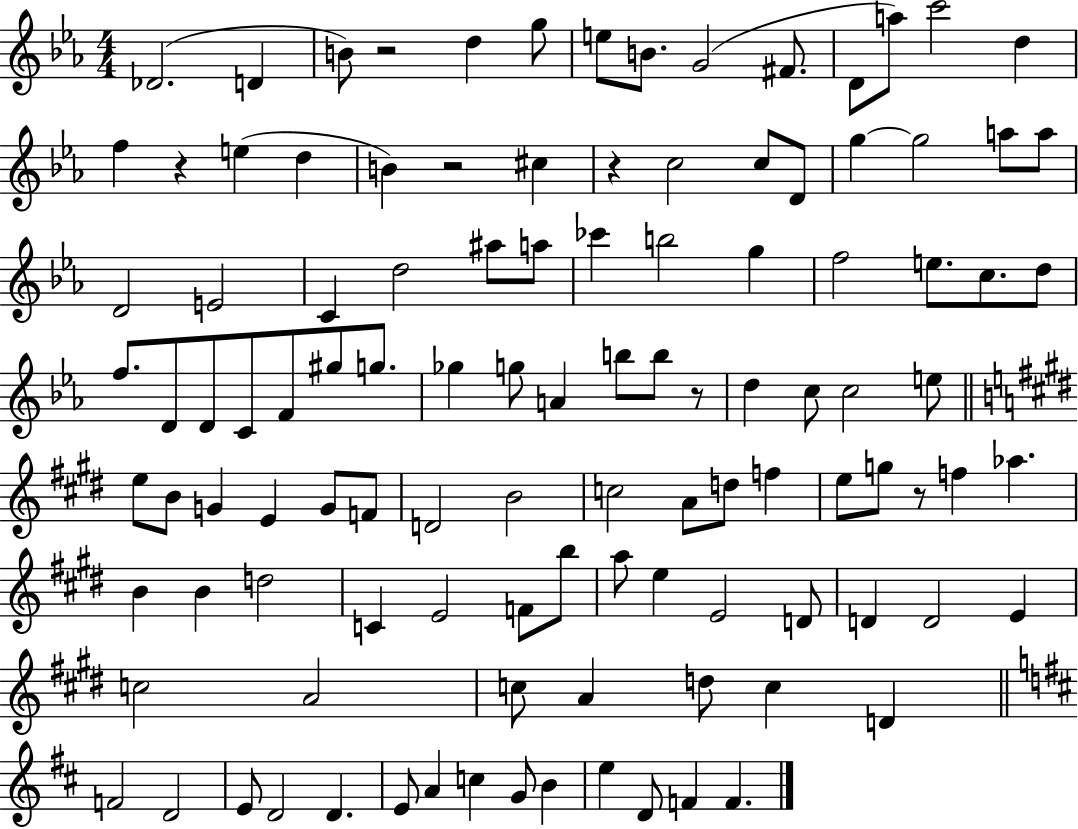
{
  \clef treble
  \numericTimeSignature
  \time 4/4
  \key ees \major
  des'2.( d'4 | b'8) r2 d''4 g''8 | e''8 b'8. g'2( fis'8. | d'8 a''8) c'''2 d''4 | \break f''4 r4 e''4( d''4 | b'4) r2 cis''4 | r4 c''2 c''8 d'8 | g''4~ g''2 a''8 a''8 | \break d'2 e'2 | c'4 d''2 ais''8 a''8 | ces'''4 b''2 g''4 | f''2 e''8. c''8. d''8 | \break f''8. d'8 d'8 c'8 f'8 gis''8 g''8. | ges''4 g''8 a'4 b''8 b''8 r8 | d''4 c''8 c''2 e''8 | \bar "||" \break \key e \major e''8 b'8 g'4 e'4 g'8 f'8 | d'2 b'2 | c''2 a'8 d''8 f''4 | e''8 g''8 r8 f''4 aes''4. | \break b'4 b'4 d''2 | c'4 e'2 f'8 b''8 | a''8 e''4 e'2 d'8 | d'4 d'2 e'4 | \break c''2 a'2 | c''8 a'4 d''8 c''4 d'4 | \bar "||" \break \key b \minor f'2 d'2 | e'8 d'2 d'4. | e'8 a'4 c''4 g'8 b'4 | e''4 d'8 f'4 f'4. | \break \bar "|."
}